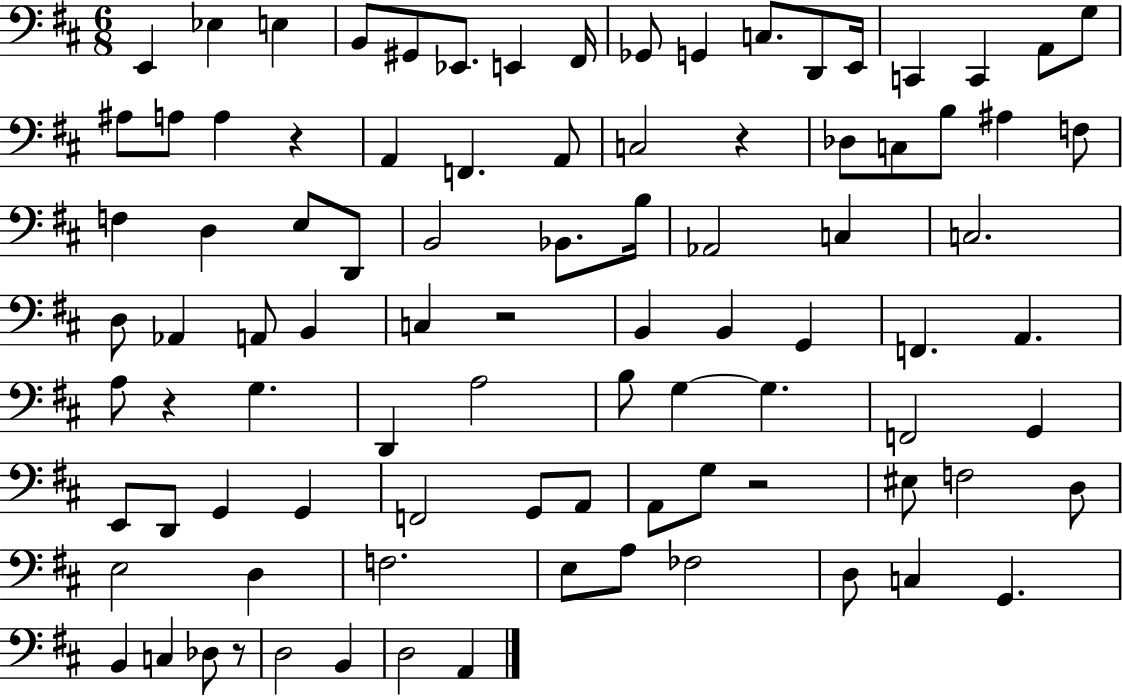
E2/q Eb3/q E3/q B2/e G#2/e Eb2/e. E2/q F#2/s Gb2/e G2/q C3/e. D2/e E2/s C2/q C2/q A2/e G3/e A#3/e A3/e A3/q R/q A2/q F2/q. A2/e C3/h R/q Db3/e C3/e B3/e A#3/q F3/e F3/q D3/q E3/e D2/e B2/h Bb2/e. B3/s Ab2/h C3/q C3/h. D3/e Ab2/q A2/e B2/q C3/q R/h B2/q B2/q G2/q F2/q. A2/q. A3/e R/q G3/q. D2/q A3/h B3/e G3/q G3/q. F2/h G2/q E2/e D2/e G2/q G2/q F2/h G2/e A2/e A2/e G3/e R/h E#3/e F3/h D3/e E3/h D3/q F3/h. E3/e A3/e Fb3/h D3/e C3/q G2/q. B2/q C3/q Db3/e R/e D3/h B2/q D3/h A2/q